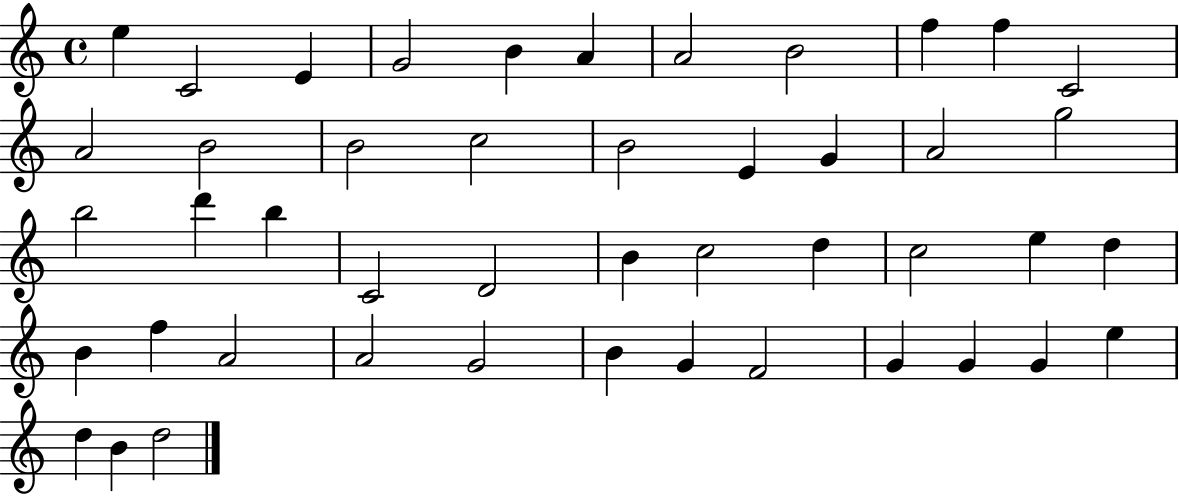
{
  \clef treble
  \time 4/4
  \defaultTimeSignature
  \key c \major
  e''4 c'2 e'4 | g'2 b'4 a'4 | a'2 b'2 | f''4 f''4 c'2 | \break a'2 b'2 | b'2 c''2 | b'2 e'4 g'4 | a'2 g''2 | \break b''2 d'''4 b''4 | c'2 d'2 | b'4 c''2 d''4 | c''2 e''4 d''4 | \break b'4 f''4 a'2 | a'2 g'2 | b'4 g'4 f'2 | g'4 g'4 g'4 e''4 | \break d''4 b'4 d''2 | \bar "|."
}